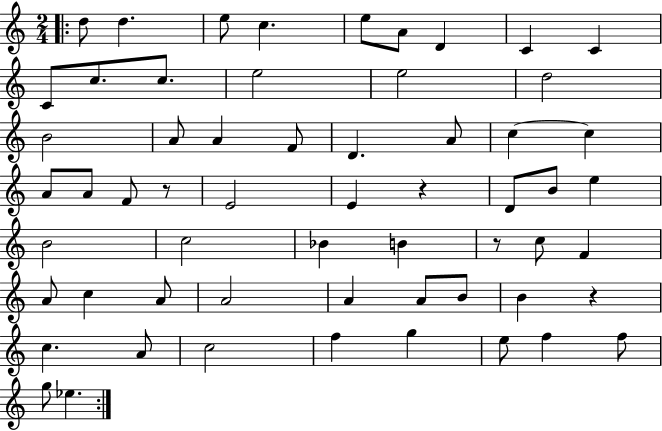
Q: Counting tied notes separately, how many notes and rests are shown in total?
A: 59